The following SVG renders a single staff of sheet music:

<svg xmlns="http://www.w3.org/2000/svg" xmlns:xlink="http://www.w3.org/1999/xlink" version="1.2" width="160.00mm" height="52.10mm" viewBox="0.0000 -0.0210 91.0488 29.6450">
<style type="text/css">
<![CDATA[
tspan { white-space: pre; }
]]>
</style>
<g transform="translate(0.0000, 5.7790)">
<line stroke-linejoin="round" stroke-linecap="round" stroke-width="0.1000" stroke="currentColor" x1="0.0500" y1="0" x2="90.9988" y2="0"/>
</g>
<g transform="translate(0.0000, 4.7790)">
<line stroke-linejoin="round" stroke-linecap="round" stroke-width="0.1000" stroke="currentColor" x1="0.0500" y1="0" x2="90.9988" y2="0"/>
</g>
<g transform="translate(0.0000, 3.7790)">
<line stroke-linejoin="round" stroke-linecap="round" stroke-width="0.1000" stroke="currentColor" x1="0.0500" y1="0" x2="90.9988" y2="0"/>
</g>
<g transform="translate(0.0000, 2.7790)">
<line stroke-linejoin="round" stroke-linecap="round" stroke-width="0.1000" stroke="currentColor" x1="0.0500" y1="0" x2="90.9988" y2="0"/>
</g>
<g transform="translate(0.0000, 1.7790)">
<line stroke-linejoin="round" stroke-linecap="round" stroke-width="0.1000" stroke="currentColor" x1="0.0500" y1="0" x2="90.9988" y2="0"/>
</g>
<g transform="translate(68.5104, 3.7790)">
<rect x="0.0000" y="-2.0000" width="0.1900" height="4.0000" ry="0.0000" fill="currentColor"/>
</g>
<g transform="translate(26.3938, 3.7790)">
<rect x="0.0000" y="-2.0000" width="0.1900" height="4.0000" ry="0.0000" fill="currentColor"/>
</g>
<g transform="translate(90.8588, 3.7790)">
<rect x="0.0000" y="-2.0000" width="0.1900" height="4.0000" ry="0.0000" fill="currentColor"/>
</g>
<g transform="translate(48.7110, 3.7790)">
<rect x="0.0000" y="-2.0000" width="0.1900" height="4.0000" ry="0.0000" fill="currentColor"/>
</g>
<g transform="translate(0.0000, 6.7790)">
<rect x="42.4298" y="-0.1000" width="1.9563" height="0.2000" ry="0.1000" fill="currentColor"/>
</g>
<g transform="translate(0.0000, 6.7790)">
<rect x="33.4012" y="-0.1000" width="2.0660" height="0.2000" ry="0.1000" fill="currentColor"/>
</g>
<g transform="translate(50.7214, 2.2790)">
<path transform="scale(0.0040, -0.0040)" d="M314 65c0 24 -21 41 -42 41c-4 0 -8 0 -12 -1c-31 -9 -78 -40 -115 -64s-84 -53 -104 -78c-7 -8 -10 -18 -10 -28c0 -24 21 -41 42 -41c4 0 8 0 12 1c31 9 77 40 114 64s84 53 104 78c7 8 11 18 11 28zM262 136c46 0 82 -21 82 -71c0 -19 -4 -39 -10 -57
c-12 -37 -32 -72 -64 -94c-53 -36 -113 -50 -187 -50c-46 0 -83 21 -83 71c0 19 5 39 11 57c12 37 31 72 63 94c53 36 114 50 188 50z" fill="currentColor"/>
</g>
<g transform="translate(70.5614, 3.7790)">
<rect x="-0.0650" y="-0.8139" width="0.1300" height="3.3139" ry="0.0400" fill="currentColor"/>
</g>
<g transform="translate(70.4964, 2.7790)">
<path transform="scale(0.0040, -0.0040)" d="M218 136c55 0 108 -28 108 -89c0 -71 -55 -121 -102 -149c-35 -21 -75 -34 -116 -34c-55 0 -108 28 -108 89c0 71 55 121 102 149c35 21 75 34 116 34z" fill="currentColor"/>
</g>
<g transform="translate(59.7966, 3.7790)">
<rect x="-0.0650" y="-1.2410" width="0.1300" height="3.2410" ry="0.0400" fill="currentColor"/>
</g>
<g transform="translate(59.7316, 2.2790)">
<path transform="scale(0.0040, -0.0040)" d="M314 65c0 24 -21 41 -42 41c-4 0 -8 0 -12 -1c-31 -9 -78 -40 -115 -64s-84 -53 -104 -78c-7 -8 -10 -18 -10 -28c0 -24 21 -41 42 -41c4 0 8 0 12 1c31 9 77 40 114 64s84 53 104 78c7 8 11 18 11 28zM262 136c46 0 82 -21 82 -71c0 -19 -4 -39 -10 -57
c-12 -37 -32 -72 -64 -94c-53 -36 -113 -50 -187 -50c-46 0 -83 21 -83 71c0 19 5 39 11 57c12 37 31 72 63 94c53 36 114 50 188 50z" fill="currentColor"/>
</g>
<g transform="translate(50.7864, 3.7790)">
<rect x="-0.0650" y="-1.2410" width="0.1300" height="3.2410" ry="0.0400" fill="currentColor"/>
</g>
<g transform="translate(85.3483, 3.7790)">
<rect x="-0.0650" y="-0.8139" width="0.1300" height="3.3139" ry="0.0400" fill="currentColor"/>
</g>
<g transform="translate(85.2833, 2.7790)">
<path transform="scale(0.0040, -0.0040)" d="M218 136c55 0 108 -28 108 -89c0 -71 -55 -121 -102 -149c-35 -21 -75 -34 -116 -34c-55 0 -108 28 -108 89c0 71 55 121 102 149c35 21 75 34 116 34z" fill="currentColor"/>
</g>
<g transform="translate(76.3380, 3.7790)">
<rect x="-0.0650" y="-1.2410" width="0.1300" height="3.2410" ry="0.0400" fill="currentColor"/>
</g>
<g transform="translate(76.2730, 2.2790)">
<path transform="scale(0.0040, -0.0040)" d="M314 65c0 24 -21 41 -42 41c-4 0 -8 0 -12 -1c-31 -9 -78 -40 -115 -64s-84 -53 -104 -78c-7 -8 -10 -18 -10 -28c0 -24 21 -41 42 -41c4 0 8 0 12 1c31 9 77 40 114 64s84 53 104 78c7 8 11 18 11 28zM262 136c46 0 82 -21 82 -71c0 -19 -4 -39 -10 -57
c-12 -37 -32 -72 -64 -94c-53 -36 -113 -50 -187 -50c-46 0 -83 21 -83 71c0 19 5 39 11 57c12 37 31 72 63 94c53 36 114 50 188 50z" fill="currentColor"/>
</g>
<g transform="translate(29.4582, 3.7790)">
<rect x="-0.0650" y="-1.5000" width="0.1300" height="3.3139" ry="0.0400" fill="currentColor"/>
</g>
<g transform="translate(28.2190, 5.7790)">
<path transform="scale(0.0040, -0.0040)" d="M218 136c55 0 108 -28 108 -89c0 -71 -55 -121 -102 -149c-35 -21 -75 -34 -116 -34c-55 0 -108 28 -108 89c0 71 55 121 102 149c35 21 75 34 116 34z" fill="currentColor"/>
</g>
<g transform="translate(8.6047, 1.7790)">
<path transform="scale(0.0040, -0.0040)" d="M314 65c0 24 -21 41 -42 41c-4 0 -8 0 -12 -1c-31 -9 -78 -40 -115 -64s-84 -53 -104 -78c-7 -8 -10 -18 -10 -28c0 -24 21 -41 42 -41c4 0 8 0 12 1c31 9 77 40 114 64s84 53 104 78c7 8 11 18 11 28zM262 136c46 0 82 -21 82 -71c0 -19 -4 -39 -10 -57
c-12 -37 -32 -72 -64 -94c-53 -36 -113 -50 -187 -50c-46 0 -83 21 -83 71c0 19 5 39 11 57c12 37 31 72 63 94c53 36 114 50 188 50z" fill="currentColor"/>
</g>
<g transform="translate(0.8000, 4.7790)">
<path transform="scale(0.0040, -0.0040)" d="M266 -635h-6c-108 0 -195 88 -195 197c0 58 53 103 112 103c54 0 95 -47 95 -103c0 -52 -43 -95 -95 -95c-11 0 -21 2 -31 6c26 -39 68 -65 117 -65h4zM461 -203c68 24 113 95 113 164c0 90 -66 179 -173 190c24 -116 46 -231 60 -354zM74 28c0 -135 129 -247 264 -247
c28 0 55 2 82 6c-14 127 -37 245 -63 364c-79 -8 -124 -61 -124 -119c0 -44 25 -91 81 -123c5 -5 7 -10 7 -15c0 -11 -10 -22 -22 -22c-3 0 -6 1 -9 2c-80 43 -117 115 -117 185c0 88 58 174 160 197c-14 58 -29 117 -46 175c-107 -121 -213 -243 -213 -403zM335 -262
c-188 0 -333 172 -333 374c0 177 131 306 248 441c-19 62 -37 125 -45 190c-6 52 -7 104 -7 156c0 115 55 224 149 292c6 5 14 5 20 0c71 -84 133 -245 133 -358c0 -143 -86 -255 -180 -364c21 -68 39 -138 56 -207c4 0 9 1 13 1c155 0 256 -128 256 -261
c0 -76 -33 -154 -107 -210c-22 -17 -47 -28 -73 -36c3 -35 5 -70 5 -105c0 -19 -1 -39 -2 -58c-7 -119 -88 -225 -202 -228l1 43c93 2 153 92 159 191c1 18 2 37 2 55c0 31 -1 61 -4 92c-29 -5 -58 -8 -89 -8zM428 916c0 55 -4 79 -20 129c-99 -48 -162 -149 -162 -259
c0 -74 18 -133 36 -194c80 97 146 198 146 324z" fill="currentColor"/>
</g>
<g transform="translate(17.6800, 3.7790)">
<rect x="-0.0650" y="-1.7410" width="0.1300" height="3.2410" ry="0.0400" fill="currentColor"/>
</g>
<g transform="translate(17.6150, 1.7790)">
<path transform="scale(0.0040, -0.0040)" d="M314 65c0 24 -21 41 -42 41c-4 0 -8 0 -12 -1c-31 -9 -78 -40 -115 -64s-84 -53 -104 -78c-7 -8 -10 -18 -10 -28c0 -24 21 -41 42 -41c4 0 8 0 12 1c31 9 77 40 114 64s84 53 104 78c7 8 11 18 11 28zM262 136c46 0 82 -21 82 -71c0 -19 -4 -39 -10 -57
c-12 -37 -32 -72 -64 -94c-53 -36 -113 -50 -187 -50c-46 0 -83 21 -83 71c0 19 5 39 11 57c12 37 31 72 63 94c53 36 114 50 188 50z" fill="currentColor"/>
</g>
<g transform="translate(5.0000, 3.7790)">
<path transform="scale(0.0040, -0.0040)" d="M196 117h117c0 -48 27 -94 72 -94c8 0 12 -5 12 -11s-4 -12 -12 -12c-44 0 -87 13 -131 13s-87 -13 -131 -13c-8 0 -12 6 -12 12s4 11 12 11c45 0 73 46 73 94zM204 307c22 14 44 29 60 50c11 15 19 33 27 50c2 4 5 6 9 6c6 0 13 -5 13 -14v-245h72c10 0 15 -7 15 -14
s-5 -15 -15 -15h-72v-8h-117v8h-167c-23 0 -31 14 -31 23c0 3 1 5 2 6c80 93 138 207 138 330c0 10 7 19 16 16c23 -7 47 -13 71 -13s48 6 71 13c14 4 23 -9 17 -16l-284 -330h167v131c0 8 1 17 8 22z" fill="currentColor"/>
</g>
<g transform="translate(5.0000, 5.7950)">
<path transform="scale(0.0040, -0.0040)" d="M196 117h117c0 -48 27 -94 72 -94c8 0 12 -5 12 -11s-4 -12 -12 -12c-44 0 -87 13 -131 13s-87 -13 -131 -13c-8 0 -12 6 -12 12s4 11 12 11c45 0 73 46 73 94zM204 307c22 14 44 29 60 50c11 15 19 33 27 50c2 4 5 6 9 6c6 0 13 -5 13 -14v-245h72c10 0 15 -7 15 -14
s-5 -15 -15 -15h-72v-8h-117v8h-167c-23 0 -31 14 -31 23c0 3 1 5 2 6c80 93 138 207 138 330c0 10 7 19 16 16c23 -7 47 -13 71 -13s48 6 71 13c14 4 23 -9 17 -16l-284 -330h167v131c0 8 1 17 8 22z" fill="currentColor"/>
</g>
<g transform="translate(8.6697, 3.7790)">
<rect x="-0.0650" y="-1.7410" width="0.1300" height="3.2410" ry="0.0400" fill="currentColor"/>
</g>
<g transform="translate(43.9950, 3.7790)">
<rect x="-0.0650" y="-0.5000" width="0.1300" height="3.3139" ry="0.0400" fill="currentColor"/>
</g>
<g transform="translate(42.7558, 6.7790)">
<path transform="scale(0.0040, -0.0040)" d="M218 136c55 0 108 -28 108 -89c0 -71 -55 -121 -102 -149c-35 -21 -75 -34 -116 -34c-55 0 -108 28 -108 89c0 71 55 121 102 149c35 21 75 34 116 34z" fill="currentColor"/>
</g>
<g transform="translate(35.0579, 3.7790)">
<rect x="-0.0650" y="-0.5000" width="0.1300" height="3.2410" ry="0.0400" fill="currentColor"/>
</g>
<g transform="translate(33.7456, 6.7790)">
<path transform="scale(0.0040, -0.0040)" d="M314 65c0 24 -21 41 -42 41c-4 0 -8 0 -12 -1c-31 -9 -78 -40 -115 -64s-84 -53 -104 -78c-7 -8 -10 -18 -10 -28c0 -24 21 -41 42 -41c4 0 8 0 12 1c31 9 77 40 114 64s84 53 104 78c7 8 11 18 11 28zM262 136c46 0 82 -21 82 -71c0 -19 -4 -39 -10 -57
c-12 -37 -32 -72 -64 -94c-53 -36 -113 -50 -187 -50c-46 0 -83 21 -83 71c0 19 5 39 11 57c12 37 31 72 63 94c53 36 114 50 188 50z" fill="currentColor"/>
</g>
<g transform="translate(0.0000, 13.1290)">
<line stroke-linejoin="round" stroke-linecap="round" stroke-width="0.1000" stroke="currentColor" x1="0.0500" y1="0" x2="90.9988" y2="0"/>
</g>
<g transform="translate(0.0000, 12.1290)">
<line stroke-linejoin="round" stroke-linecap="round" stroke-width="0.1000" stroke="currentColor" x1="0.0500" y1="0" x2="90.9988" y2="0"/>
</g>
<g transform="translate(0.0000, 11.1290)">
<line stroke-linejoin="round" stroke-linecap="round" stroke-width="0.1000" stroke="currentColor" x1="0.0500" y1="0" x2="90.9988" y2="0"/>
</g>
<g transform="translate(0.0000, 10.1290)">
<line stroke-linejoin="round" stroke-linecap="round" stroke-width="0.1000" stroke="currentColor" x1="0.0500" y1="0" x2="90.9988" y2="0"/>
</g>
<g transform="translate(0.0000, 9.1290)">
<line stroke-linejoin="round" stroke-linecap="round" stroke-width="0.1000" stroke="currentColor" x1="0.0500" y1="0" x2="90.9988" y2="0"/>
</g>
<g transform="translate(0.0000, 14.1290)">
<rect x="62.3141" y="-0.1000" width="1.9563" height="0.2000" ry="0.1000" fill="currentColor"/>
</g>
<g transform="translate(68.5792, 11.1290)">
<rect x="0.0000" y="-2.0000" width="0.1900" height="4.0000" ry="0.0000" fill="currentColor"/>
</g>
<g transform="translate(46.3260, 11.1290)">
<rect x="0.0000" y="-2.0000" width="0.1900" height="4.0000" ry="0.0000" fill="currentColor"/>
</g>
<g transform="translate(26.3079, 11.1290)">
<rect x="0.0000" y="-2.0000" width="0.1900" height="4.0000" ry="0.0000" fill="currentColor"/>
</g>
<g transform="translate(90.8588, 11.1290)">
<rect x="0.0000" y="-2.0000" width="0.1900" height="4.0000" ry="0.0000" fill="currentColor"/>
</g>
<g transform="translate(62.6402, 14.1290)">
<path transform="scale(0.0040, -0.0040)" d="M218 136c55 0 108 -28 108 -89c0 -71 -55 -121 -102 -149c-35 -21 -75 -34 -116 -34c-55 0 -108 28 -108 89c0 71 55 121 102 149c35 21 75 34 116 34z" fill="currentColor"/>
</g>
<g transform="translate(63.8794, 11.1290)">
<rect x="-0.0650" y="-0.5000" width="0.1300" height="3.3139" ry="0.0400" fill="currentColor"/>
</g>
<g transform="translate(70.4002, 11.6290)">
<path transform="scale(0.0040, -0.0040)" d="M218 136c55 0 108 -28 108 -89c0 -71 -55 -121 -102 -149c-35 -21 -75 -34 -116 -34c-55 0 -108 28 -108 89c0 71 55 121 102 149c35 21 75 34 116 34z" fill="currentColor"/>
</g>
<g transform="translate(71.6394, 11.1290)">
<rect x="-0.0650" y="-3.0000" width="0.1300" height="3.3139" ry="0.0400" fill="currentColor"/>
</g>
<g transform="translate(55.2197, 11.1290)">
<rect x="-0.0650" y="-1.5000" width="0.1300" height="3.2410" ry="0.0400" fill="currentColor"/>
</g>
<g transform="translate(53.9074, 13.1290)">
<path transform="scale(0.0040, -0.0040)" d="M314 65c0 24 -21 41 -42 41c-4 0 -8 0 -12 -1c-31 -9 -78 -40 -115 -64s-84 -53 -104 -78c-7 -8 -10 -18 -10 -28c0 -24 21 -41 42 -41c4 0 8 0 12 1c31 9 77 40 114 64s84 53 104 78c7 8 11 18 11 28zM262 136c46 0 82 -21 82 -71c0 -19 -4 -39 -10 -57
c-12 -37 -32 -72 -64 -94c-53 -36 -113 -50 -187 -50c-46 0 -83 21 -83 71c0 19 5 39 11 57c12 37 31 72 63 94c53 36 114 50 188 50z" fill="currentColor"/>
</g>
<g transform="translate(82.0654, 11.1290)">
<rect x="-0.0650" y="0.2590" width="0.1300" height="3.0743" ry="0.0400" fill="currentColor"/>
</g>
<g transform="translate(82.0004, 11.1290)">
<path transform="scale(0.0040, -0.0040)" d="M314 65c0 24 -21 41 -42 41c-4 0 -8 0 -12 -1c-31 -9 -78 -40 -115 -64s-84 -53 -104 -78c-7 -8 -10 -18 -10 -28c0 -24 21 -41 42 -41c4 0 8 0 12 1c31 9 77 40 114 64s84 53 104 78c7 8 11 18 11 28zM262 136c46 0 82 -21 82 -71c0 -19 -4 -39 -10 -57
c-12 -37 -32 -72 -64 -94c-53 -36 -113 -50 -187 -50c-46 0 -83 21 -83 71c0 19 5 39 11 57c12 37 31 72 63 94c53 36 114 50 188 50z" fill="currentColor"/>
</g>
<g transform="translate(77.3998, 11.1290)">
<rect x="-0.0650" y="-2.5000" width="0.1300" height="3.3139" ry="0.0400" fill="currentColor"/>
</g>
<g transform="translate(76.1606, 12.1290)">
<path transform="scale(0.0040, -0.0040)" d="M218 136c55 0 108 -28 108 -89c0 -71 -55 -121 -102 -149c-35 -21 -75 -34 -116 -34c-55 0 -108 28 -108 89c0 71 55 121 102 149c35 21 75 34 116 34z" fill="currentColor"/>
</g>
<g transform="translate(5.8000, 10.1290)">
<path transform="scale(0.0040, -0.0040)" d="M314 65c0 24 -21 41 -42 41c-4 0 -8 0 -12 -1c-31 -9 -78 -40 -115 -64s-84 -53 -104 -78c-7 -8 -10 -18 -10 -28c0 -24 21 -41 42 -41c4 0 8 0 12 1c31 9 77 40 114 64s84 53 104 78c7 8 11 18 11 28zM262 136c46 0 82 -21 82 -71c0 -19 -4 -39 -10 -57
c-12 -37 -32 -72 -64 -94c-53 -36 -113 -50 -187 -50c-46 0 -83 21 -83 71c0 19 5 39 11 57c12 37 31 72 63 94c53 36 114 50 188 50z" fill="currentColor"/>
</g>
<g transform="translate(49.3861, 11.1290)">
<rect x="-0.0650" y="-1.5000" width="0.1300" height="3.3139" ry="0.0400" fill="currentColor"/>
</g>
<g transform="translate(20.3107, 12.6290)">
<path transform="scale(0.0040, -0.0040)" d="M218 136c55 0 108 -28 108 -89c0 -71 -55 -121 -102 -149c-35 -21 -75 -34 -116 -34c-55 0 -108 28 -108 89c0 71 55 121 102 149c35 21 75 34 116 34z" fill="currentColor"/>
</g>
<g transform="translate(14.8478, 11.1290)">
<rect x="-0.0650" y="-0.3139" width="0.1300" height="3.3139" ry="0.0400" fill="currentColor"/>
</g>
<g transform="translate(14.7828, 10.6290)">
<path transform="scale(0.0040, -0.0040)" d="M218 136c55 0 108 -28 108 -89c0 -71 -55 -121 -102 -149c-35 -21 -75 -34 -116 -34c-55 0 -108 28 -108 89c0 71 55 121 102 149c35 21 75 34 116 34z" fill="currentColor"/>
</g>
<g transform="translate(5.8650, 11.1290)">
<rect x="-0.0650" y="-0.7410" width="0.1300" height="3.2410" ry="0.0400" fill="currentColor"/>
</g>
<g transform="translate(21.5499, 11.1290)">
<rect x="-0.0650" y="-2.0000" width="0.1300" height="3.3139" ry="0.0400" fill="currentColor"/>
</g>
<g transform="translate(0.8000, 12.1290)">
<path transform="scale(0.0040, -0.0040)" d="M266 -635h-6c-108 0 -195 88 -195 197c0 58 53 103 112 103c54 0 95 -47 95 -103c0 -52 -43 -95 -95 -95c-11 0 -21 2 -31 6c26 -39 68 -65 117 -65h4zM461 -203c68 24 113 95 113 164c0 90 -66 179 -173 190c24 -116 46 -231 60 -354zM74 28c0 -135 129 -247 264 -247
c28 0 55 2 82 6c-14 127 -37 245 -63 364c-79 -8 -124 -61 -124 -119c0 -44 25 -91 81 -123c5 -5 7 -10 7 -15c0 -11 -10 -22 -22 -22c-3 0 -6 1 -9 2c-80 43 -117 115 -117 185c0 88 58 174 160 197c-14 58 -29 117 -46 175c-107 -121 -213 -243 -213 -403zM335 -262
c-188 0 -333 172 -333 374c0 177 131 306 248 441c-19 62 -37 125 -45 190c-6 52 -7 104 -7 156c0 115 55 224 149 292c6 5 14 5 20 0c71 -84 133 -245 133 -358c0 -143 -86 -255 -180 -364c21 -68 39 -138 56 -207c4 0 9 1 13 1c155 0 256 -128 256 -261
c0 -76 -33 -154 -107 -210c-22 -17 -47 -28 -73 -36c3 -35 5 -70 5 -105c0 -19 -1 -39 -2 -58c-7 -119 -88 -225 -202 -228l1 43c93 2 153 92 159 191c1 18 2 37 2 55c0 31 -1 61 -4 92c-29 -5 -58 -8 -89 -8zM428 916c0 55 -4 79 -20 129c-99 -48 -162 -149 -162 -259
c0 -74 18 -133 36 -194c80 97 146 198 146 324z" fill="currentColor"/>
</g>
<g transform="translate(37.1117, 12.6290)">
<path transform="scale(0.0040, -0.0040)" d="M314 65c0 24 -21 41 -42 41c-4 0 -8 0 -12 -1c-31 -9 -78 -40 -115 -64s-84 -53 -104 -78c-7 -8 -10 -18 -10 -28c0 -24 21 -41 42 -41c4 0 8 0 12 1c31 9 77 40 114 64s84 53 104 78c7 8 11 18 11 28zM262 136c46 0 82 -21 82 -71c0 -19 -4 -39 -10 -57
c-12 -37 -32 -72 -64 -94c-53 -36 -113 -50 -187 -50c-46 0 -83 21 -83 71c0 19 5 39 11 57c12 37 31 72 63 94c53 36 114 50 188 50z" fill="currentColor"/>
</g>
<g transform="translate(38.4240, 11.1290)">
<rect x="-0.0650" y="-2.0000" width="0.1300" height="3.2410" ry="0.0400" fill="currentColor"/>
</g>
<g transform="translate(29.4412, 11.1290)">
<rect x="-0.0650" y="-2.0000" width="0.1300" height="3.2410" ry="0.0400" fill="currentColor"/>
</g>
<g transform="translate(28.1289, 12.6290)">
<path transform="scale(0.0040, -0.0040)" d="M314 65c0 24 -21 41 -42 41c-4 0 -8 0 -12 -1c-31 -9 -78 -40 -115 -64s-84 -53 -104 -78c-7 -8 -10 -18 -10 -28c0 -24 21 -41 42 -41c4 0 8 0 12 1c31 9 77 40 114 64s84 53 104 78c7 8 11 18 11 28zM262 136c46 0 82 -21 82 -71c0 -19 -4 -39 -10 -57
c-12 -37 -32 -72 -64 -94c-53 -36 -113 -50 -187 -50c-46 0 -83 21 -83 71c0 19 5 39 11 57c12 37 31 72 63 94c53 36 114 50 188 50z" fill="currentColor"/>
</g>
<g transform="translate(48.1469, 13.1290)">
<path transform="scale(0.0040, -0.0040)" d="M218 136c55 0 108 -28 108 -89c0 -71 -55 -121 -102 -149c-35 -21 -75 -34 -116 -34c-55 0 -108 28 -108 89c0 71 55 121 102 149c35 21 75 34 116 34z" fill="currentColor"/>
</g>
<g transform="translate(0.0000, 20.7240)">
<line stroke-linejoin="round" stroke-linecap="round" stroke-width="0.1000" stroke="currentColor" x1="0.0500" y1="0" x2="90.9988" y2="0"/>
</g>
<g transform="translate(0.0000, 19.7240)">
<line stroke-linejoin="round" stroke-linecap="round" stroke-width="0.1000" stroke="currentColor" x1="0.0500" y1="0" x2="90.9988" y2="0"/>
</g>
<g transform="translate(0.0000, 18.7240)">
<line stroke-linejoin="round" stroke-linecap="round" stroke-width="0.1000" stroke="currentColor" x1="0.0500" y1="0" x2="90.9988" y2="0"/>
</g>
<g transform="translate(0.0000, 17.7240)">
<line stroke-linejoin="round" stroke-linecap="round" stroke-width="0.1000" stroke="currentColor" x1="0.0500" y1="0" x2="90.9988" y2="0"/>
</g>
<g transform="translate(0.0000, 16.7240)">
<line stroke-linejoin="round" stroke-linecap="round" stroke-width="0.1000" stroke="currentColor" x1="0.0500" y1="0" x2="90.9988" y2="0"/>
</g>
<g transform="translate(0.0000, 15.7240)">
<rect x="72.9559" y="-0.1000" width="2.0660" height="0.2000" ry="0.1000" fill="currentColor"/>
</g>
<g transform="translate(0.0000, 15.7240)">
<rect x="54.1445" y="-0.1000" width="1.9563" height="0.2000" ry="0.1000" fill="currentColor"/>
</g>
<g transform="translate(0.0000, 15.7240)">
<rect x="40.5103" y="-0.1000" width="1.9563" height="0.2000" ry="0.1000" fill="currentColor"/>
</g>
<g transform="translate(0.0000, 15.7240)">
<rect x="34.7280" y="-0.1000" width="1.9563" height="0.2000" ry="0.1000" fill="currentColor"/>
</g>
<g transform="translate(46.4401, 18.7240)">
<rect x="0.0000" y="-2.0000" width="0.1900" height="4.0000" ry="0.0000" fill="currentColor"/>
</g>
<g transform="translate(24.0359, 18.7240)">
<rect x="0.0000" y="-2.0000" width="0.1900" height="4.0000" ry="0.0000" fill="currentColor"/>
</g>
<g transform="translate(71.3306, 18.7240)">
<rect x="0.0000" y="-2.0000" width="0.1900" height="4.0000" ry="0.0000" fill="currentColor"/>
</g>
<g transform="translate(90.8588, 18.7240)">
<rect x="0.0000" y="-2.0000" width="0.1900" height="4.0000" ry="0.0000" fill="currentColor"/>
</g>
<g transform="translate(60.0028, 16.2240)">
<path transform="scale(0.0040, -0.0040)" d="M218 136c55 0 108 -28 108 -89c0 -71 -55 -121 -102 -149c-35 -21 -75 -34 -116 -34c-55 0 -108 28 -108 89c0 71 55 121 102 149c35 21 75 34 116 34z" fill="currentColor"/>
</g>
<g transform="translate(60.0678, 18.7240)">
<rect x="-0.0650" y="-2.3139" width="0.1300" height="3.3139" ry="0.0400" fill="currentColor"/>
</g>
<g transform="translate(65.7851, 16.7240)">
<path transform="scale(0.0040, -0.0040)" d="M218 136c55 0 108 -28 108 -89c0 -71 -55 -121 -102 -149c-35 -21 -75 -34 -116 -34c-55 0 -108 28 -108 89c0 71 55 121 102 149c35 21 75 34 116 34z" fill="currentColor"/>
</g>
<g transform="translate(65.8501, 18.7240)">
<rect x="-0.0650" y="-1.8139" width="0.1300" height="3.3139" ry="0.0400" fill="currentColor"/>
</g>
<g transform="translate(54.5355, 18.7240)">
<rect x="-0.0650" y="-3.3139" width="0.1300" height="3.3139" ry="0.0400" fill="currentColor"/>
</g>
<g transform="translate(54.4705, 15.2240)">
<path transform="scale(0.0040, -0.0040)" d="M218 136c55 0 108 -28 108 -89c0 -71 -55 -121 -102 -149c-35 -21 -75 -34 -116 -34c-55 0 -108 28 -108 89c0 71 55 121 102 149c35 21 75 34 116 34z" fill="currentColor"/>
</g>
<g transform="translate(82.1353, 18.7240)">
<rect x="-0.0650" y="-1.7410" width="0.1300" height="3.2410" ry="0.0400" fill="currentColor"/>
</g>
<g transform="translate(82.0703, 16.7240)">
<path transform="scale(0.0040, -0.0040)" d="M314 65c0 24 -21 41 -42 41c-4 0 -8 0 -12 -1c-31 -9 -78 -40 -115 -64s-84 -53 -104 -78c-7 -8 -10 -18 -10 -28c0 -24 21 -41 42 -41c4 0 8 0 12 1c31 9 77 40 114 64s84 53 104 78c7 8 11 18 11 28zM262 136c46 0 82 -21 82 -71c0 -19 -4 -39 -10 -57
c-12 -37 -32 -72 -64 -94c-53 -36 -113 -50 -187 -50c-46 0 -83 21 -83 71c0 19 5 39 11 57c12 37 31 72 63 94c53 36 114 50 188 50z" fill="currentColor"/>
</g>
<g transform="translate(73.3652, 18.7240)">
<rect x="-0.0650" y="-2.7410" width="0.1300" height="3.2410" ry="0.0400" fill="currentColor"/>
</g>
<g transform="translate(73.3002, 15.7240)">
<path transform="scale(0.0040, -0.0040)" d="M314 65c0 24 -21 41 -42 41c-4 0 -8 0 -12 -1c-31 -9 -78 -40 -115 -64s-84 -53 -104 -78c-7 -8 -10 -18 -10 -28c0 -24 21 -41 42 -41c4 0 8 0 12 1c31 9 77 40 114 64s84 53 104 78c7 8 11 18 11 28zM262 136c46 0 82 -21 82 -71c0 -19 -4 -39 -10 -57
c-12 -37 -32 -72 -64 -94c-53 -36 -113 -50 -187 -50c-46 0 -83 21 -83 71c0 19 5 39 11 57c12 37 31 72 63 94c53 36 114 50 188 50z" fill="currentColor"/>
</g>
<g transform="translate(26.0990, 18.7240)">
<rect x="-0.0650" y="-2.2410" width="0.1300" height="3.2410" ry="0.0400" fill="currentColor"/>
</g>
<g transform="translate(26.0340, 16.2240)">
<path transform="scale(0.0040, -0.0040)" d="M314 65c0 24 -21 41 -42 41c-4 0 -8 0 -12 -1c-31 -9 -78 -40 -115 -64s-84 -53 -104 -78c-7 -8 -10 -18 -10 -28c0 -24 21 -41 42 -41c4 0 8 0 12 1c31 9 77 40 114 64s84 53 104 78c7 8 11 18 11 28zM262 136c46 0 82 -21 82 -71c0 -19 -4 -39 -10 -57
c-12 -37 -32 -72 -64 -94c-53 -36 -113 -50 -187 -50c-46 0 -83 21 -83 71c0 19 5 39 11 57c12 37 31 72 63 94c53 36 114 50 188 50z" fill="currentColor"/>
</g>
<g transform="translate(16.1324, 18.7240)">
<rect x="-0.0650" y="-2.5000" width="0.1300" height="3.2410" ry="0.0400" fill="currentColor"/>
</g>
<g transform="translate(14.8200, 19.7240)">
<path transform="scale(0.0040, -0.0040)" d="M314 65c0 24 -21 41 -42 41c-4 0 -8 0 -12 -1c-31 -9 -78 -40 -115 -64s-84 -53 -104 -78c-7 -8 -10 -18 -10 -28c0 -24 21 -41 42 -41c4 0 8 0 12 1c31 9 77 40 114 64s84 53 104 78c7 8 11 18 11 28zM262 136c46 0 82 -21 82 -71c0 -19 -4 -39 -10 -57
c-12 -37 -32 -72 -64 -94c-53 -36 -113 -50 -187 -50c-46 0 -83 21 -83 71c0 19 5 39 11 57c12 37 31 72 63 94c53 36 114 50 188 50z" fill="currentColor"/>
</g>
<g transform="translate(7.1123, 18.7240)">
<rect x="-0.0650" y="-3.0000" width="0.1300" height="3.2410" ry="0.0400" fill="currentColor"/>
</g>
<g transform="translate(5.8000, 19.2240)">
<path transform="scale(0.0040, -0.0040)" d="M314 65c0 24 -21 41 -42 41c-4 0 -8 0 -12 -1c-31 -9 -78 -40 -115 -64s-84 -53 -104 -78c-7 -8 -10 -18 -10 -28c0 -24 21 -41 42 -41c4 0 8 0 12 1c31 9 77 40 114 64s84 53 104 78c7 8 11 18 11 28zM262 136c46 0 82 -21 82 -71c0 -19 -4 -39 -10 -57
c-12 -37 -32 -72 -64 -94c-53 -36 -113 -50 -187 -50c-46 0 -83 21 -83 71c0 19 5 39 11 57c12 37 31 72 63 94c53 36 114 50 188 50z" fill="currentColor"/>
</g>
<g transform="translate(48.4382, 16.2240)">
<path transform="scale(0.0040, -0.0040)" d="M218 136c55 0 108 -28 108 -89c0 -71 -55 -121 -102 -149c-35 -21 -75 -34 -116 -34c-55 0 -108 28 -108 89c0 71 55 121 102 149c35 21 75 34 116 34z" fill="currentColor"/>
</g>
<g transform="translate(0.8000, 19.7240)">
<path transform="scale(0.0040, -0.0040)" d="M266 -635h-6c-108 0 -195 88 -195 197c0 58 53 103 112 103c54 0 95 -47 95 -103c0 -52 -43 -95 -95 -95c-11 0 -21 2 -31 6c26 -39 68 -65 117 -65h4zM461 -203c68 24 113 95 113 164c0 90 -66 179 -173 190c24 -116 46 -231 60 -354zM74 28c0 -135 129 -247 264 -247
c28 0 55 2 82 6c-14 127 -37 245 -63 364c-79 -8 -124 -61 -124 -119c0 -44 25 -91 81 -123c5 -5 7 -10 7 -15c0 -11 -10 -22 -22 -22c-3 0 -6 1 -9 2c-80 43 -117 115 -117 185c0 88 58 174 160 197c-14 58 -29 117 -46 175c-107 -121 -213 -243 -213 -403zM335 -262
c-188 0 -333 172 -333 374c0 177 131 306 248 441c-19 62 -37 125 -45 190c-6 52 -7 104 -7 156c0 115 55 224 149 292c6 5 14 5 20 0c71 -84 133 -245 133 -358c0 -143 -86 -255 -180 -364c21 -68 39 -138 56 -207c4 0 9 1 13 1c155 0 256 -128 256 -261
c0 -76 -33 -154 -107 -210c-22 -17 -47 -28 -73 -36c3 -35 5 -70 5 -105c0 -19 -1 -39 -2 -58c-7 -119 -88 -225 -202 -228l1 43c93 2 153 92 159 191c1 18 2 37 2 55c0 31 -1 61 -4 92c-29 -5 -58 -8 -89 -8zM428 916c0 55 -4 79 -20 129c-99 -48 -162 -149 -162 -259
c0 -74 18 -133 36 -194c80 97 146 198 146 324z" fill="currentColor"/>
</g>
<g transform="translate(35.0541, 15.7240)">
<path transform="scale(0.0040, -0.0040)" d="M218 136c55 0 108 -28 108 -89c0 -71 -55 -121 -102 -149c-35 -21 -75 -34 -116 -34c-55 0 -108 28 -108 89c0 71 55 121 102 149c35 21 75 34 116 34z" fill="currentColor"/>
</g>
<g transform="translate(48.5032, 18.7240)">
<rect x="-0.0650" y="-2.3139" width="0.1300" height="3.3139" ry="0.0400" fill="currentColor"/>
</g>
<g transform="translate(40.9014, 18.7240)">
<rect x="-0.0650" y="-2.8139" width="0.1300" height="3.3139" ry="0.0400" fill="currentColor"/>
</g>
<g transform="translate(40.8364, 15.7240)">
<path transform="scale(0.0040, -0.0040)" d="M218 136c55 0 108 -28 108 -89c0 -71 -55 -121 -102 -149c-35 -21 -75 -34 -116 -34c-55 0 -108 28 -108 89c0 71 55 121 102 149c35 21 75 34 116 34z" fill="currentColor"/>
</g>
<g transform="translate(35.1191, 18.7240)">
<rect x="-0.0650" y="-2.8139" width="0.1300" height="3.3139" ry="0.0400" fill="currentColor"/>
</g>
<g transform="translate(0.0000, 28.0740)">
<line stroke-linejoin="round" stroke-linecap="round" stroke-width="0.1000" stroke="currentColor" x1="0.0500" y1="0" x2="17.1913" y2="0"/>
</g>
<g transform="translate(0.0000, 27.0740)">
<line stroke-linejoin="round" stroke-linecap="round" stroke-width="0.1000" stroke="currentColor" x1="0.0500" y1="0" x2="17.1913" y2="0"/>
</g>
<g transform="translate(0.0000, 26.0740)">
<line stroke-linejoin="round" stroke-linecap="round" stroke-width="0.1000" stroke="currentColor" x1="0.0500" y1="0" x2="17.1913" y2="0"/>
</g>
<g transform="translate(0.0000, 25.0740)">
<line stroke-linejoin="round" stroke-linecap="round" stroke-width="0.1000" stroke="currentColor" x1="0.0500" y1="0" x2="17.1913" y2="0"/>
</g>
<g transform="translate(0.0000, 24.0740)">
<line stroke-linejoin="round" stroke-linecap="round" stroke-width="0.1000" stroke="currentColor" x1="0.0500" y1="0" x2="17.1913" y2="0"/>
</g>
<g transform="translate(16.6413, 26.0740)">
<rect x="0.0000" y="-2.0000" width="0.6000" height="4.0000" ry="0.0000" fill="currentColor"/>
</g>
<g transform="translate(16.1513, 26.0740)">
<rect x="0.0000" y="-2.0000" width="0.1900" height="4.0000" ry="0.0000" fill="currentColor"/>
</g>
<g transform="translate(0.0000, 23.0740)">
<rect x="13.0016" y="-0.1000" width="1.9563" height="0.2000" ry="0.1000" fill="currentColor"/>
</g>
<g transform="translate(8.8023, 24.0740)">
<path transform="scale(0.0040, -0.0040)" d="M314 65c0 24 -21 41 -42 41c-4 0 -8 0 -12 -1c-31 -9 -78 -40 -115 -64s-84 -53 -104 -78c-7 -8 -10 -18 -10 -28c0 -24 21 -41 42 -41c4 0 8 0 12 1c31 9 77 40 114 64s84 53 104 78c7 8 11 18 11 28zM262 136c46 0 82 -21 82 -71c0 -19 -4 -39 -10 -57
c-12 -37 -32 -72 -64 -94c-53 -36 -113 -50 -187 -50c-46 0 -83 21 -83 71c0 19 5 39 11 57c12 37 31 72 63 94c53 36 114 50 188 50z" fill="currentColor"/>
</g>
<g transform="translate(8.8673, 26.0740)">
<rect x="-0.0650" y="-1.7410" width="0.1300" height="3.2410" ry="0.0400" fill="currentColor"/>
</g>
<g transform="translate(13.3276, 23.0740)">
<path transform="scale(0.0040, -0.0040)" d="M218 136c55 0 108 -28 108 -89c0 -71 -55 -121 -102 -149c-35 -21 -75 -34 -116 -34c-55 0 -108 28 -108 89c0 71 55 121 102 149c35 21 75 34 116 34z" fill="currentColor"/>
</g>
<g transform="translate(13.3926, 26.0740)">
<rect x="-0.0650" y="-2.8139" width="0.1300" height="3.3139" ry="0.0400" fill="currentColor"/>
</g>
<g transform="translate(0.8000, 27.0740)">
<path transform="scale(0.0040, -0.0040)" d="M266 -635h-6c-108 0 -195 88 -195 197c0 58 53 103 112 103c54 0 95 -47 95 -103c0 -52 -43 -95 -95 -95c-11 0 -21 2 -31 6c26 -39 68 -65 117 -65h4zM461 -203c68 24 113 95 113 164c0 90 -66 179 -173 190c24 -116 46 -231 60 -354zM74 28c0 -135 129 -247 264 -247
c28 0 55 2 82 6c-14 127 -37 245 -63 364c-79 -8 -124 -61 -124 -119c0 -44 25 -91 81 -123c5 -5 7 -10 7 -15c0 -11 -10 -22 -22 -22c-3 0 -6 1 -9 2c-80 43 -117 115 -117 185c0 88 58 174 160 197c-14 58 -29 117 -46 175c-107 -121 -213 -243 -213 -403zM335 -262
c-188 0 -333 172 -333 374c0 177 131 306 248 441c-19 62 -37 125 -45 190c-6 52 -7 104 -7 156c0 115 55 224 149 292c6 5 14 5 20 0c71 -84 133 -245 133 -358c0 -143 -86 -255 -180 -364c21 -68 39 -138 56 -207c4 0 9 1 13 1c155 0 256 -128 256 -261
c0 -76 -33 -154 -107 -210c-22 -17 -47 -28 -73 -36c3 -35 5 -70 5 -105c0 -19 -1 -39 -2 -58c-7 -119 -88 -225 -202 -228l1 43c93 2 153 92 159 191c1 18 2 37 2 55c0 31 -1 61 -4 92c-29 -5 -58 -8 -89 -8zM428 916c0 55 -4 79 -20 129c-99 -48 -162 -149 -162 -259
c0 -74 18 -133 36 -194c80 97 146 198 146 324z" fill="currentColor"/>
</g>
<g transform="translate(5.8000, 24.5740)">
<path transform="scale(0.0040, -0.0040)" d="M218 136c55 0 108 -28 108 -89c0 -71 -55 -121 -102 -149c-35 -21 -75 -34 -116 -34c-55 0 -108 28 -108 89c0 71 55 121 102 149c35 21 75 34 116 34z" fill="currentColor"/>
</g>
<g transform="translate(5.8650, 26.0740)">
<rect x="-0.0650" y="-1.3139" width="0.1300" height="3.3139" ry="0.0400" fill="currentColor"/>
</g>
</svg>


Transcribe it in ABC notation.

X:1
T:
M:4/4
L:1/8
K:C
f4 f4 | E2 C4 C2 | e4 e4 | d2 e4 d2 |
d4 c2 F2 | F4 F4 | E2 E4 C2 | A2 G2 B4 |
A4 G4 | g4 a2 a2 | g2 b2 g2 f2 | a4 f4 |
e2 f4 a2 |]